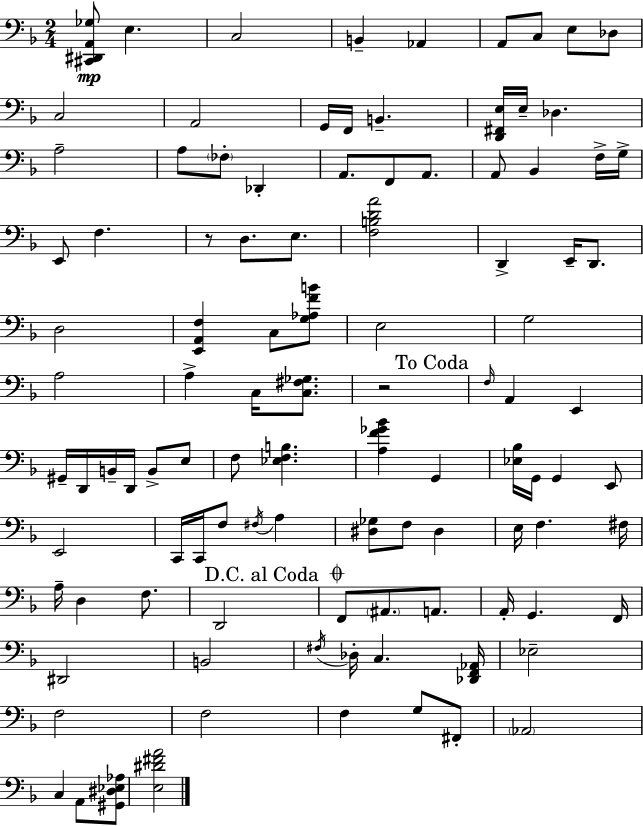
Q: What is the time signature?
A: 2/4